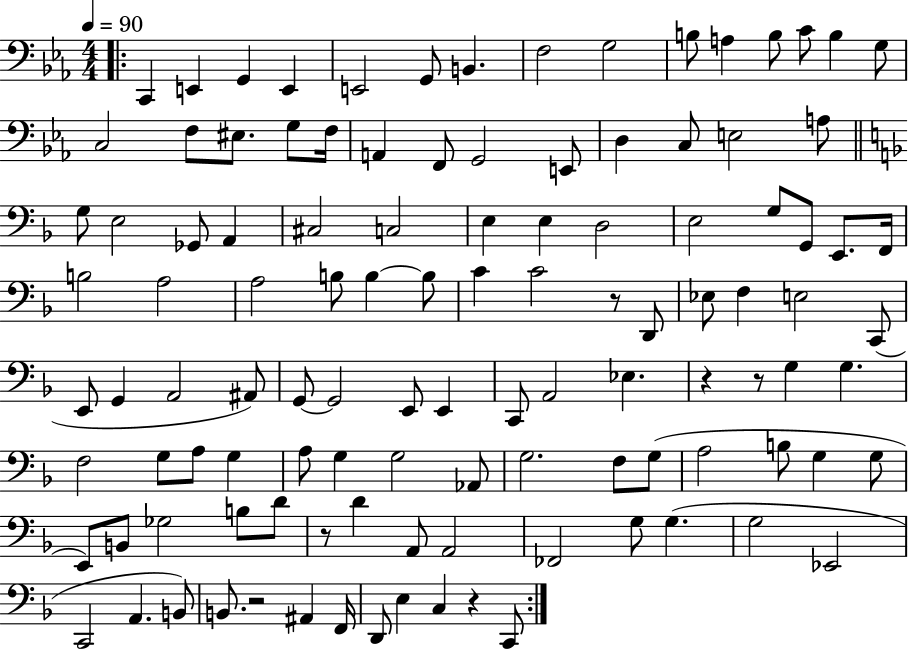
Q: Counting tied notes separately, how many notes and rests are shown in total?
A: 112